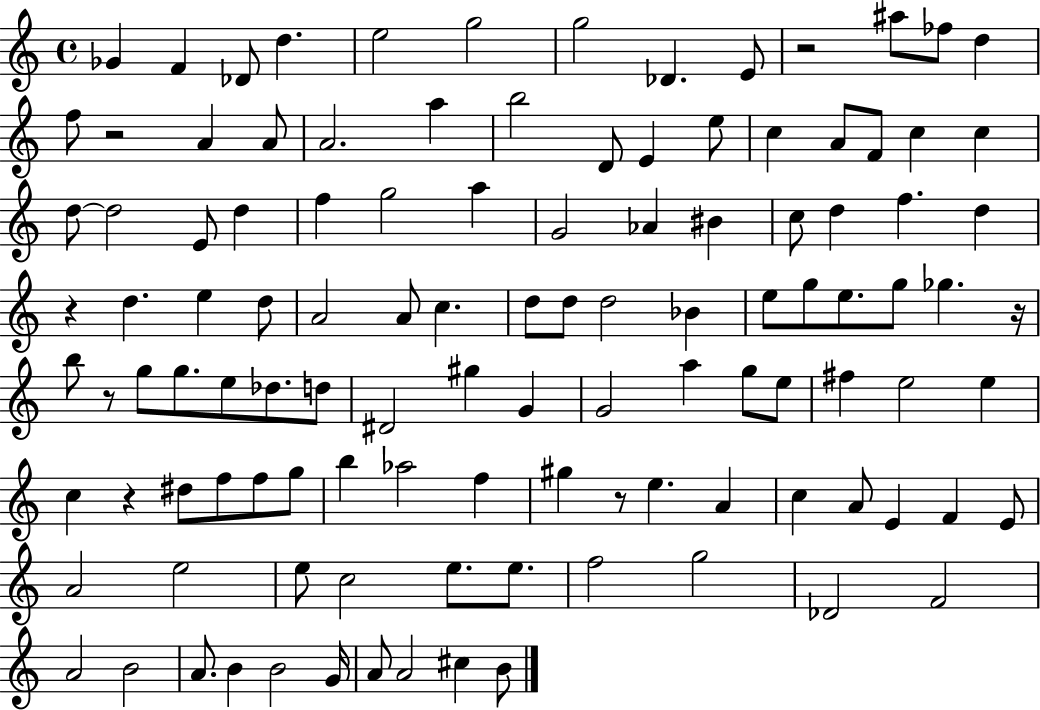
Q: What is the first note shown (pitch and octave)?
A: Gb4